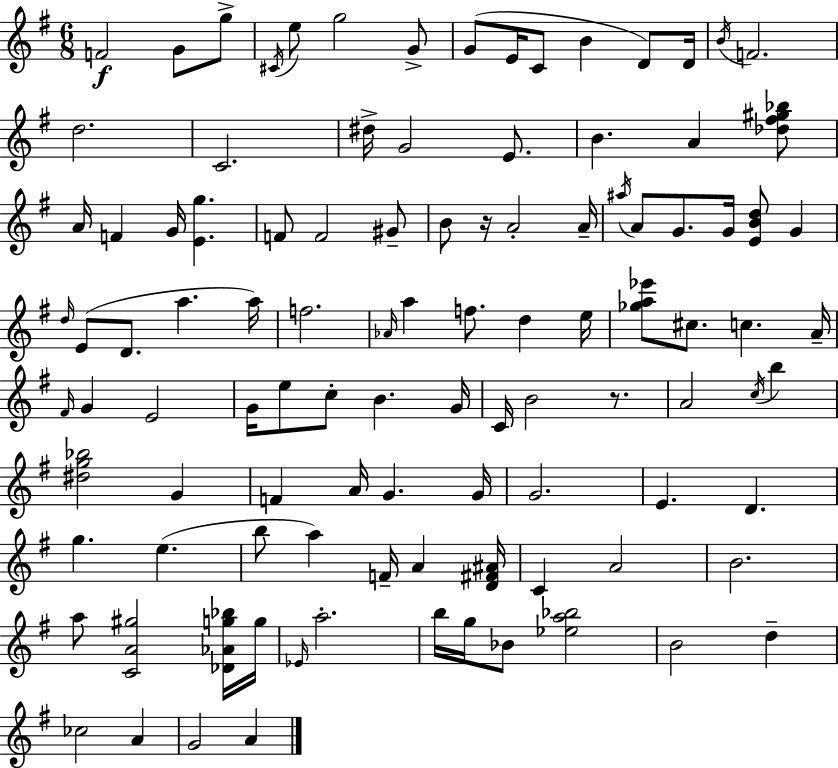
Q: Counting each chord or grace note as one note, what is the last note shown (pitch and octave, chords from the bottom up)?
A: A4